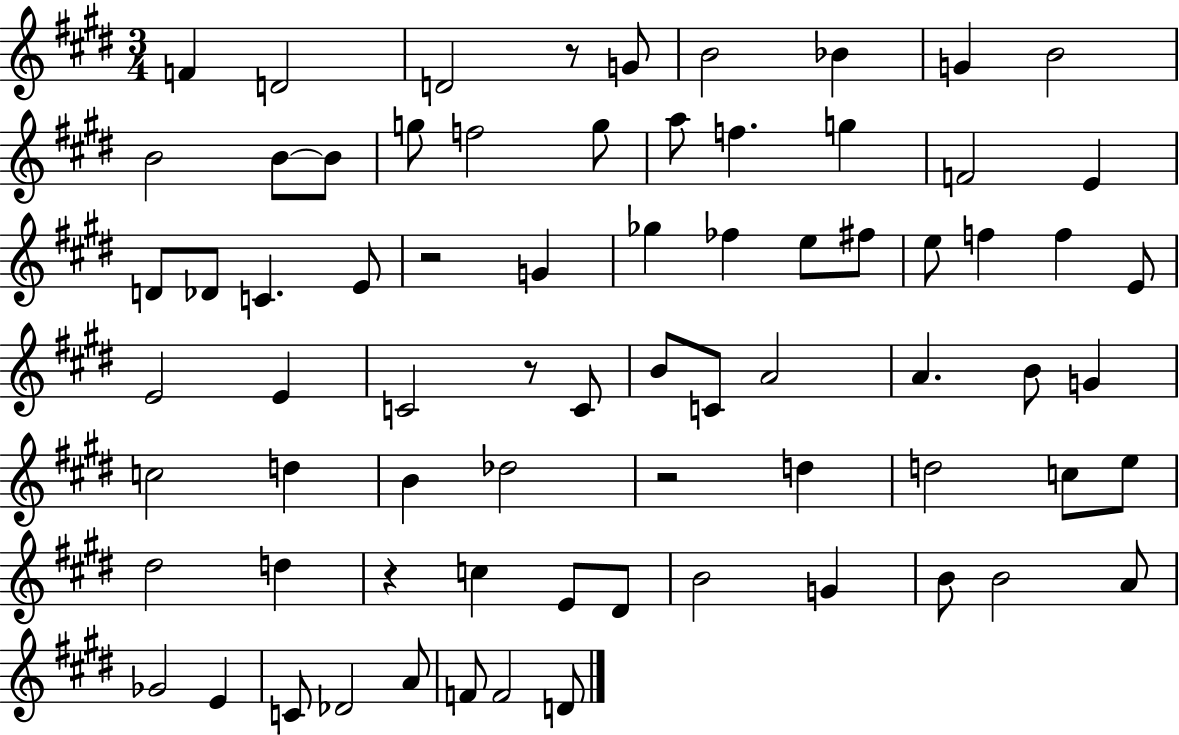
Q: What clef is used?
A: treble